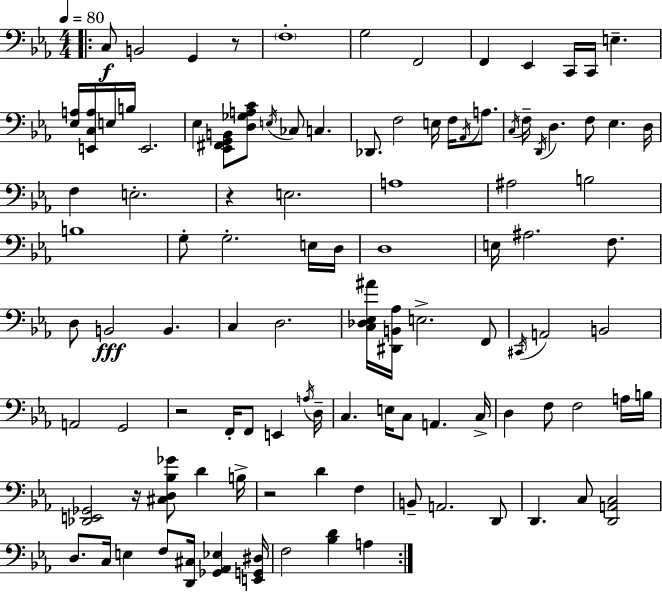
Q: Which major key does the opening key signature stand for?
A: Eb major